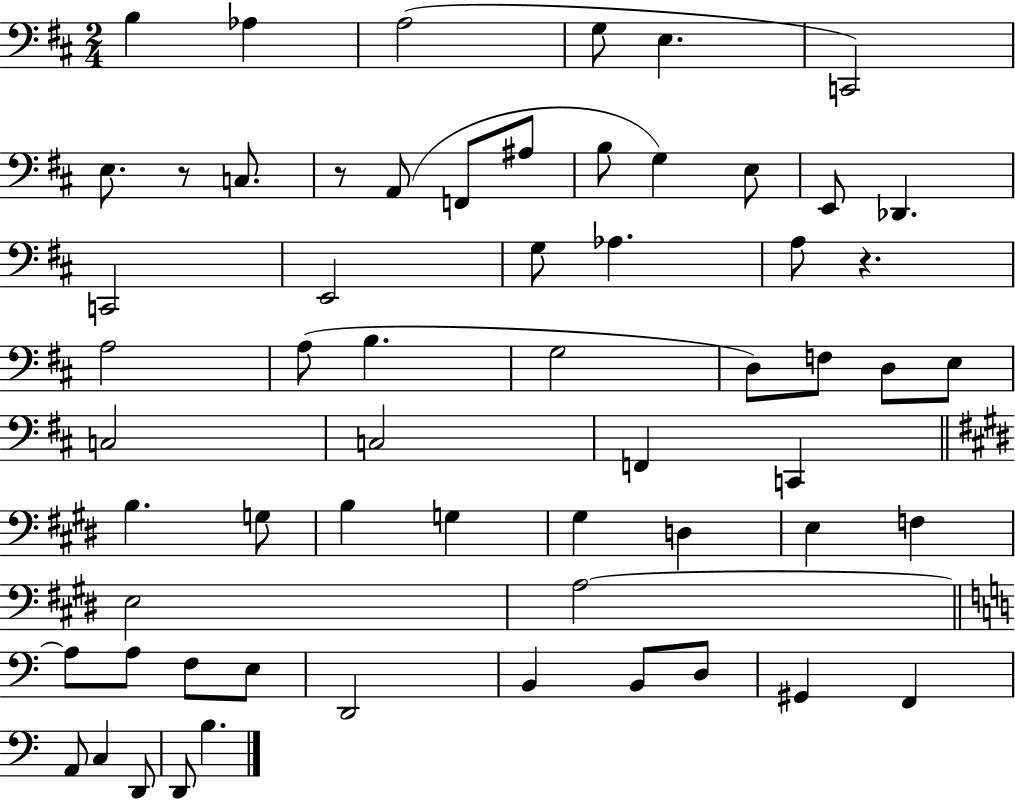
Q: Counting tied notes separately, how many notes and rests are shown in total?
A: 61